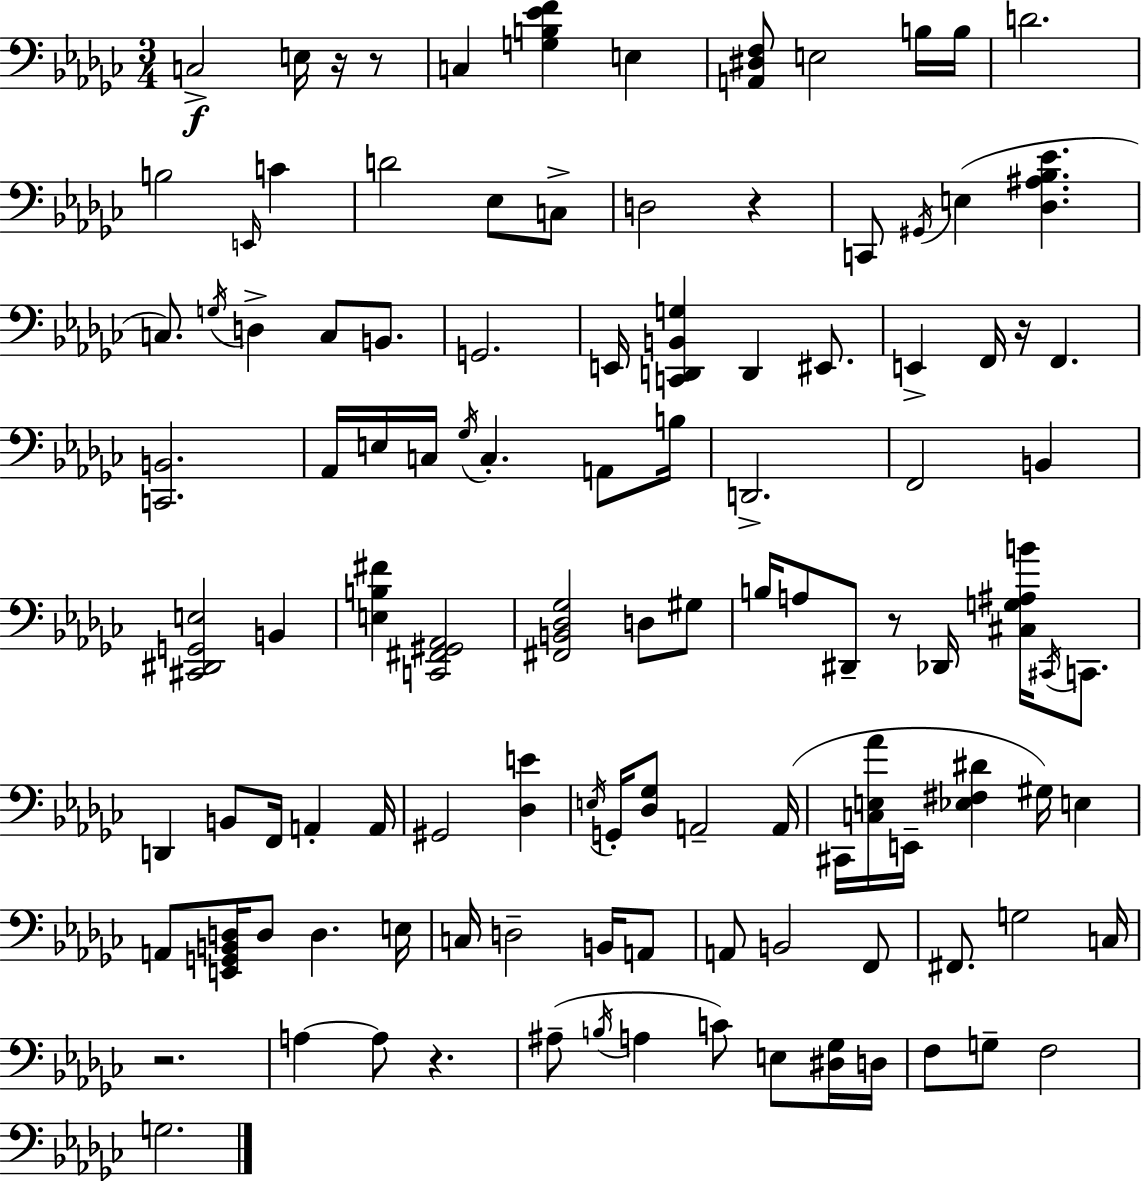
{
  \clef bass
  \numericTimeSignature
  \time 3/4
  \key ees \minor
  c2->\f e16 r16 r8 | c4 <g b ees' f'>4 e4 | <a, dis f>8 e2 b16 b16 | d'2. | \break b2 \grace { e,16 } c'4 | d'2 ees8 c8-> | d2 r4 | c,8 \acciaccatura { gis,16 }( e4 <des ais bes ees'>4. | \break c8.) \acciaccatura { g16 } d4-> c8 b,8. | g,2. | e,16 <c, d, b, g>4 d,4 eis,8. | e,4-> f,16 r16 f,4. | \break <c, b,>2. | aes,16 e16 c16 \acciaccatura { ges16 } c4.-. a,8 b16 | d,2.-> | f,2 b,4 | \break <cis, dis, g, e>2 b,4 | <e b fis'>4 <c, fis, gis, aes,>2 | <fis, b, des ges>2 d8 gis8 | b16 a8 dis,8-- r8 des,16 <cis g ais b'>16 \acciaccatura { cis,16 } c,8. | \break d,4 b,8 f,16 a,4-. a,16 | gis,2 <des e'>4 | \acciaccatura { e16 } g,16-. <des ges>8 a,2-- a,16( | cis,16 <c e aes'>16 e,16-- <ees fis dis'>4 gis16) e4 | \break a,8 <e, g, b, d>16 d8 d4. e16 | c16 d2-- b,16 a,8 | a,8 b,2 f,8 | fis,8. g2 c16 | \break r2. | a4~ a8 r4. | ais8--( \acciaccatura { b16 } a4 c'8) e8 <dis ges>16 d16 | f8 g8-- f2 | \break g2. | \bar "|."
}